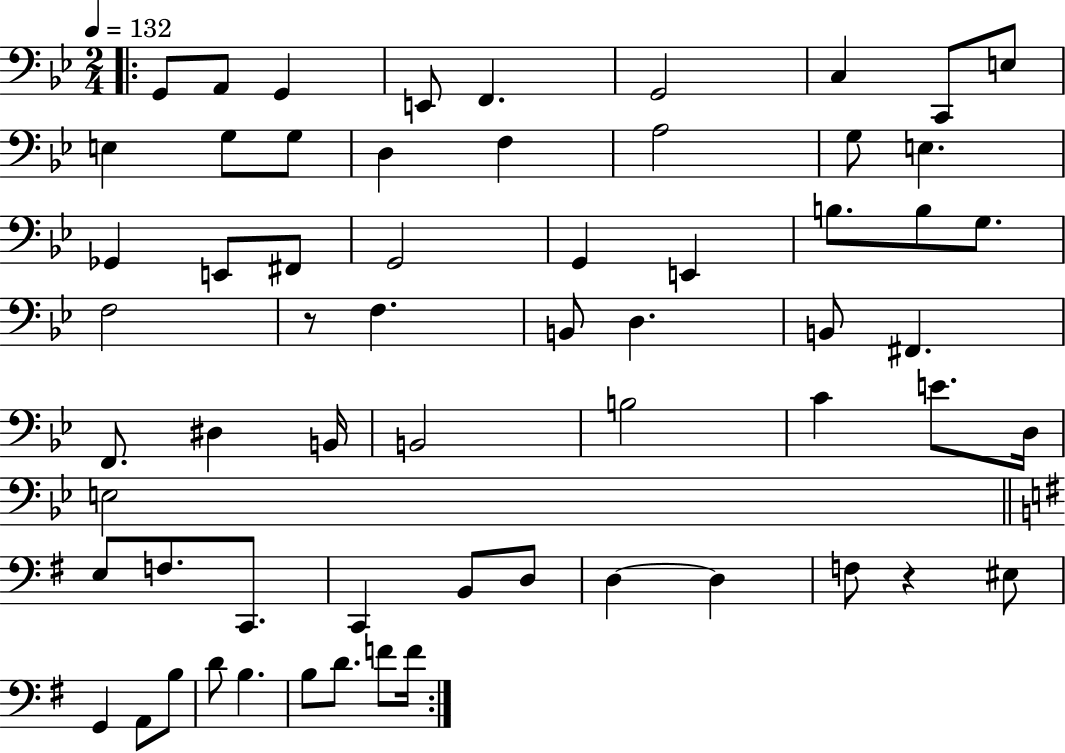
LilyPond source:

{
  \clef bass
  \numericTimeSignature
  \time 2/4
  \key bes \major
  \tempo 4 = 132
  \repeat volta 2 { \bar ".|:" g,8 a,8 g,4 | e,8 f,4. | g,2 | c4 c,8 e8 | \break e4 g8 g8 | d4 f4 | a2 | g8 e4. | \break ges,4 e,8 fis,8 | g,2 | g,4 e,4 | b8. b8 g8. | \break f2 | r8 f4. | b,8 d4. | b,8 fis,4. | \break f,8. dis4 b,16 | b,2 | b2 | c'4 e'8. d16 | \break e2 | \bar "||" \break \key g \major e8 f8. c,8. | c,4 b,8 d8 | d4~ d4 | f8 r4 eis8 | \break g,4 a,8 b8 | d'8 b4. | b8 d'8. f'8 f'16 | }
}